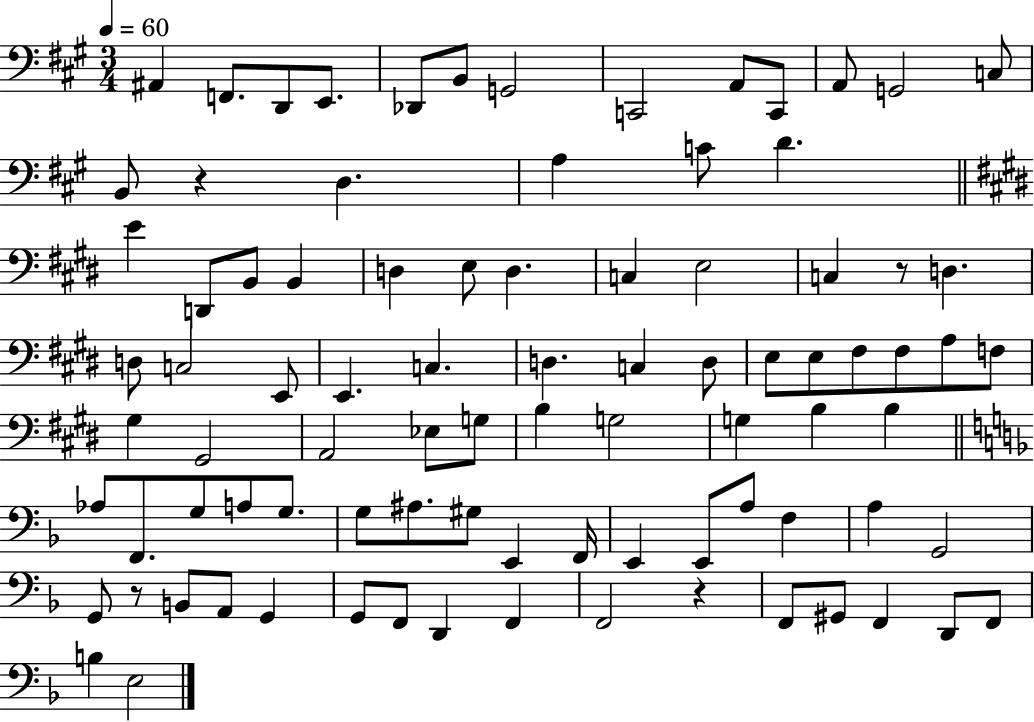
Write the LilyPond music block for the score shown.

{
  \clef bass
  \numericTimeSignature
  \time 3/4
  \key a \major
  \tempo 4 = 60
  ais,4 f,8. d,8 e,8. | des,8 b,8 g,2 | c,2 a,8 c,8 | a,8 g,2 c8 | \break b,8 r4 d4. | a4 c'8 d'4. | \bar "||" \break \key e \major e'4 d,8 b,8 b,4 | d4 e8 d4. | c4 e2 | c4 r8 d4. | \break d8 c2 e,8 | e,4. c4. | d4. c4 d8 | e8 e8 fis8 fis8 a8 f8 | \break gis4 gis,2 | a,2 ees8 g8 | b4 g2 | g4 b4 b4 | \break \bar "||" \break \key f \major aes8 f,8. g8 a8 g8. | g8 ais8. gis8 e,4 f,16 | e,4 e,8 a8 f4 | a4 g,2 | \break g,8 r8 b,8 a,8 g,4 | g,8 f,8 d,4 f,4 | f,2 r4 | f,8 gis,8 f,4 d,8 f,8 | \break b4 e2 | \bar "|."
}